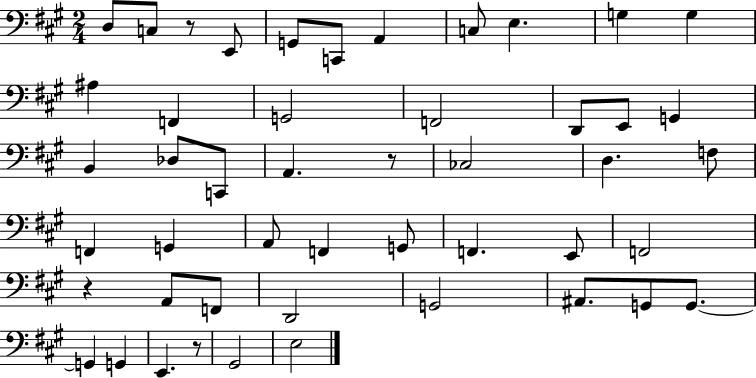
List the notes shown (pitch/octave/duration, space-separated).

D3/e C3/e R/e E2/e G2/e C2/e A2/q C3/e E3/q. G3/q G3/q A#3/q F2/q G2/h F2/h D2/e E2/e G2/q B2/q Db3/e C2/e A2/q. R/e Cb3/h D3/q. F3/e F2/q G2/q A2/e F2/q G2/e F2/q. E2/e F2/h R/q A2/e F2/e D2/h G2/h A#2/e. G2/e G2/e. G2/q G2/q E2/q. R/e G#2/h E3/h